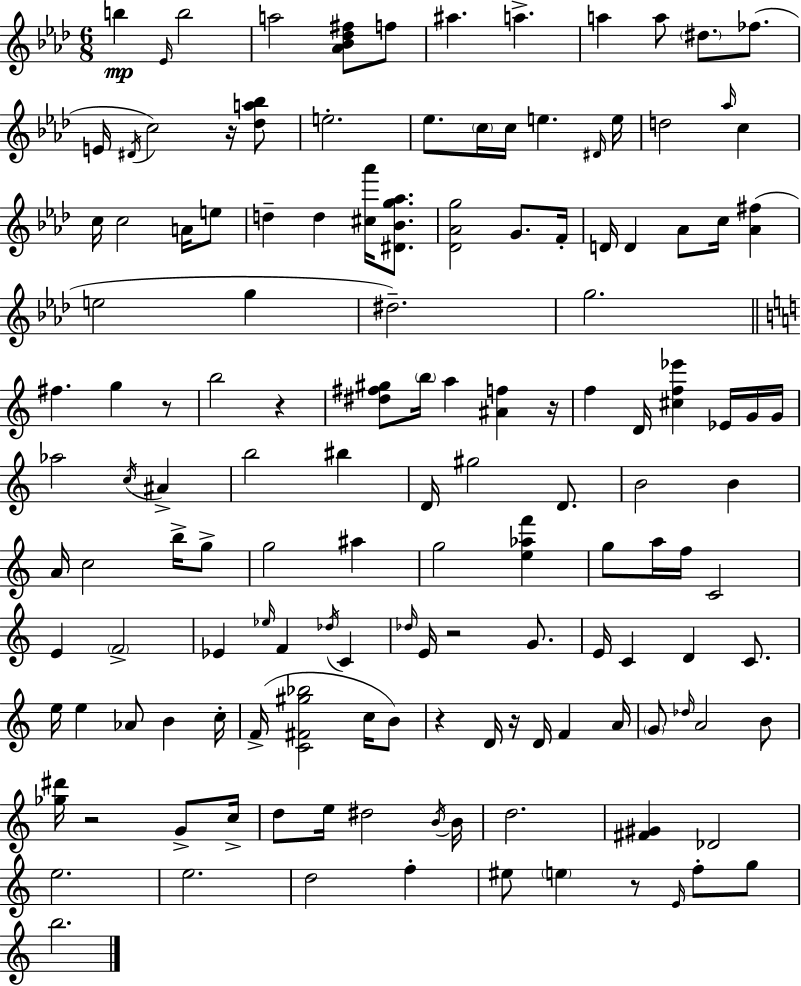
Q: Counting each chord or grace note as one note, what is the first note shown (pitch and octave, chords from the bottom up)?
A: B5